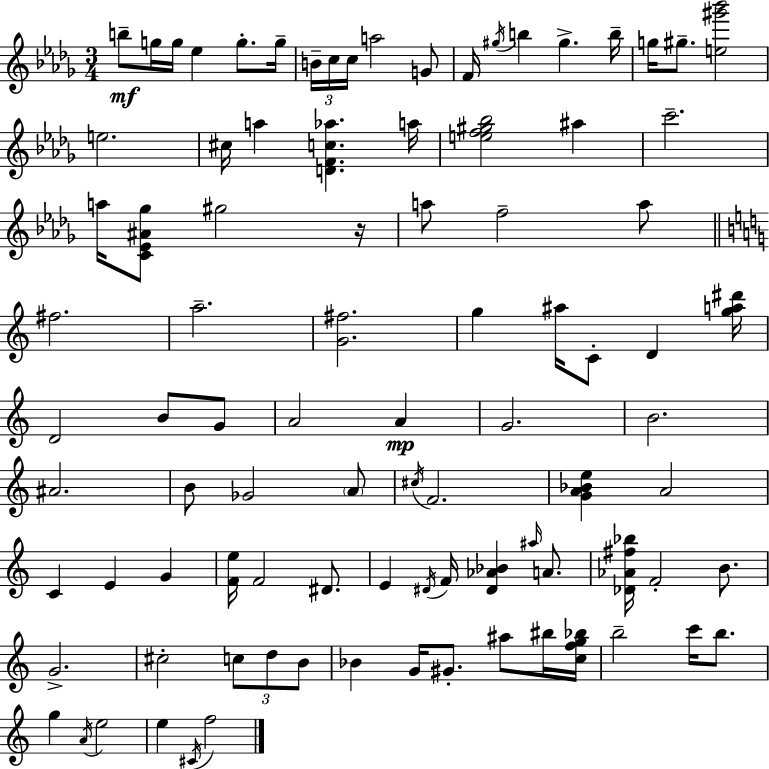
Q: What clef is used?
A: treble